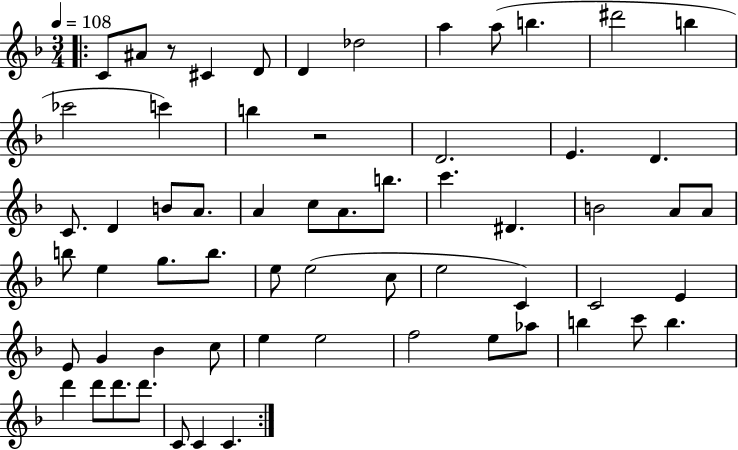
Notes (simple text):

C4/e A#4/e R/e C#4/q D4/e D4/q Db5/h A5/q A5/e B5/q. D#6/h B5/q Cb6/h C6/q B5/q R/h D4/h. E4/q. D4/q. C4/e. D4/q B4/e A4/e. A4/q C5/e A4/e. B5/e. C6/q. D#4/q. B4/h A4/e A4/e B5/e E5/q G5/e. B5/e. E5/e E5/h C5/e E5/h C4/q C4/h E4/q E4/e G4/q Bb4/q C5/e E5/q E5/h F5/h E5/e Ab5/e B5/q C6/e B5/q. D6/q D6/e D6/e. D6/e. C4/e C4/q C4/q.